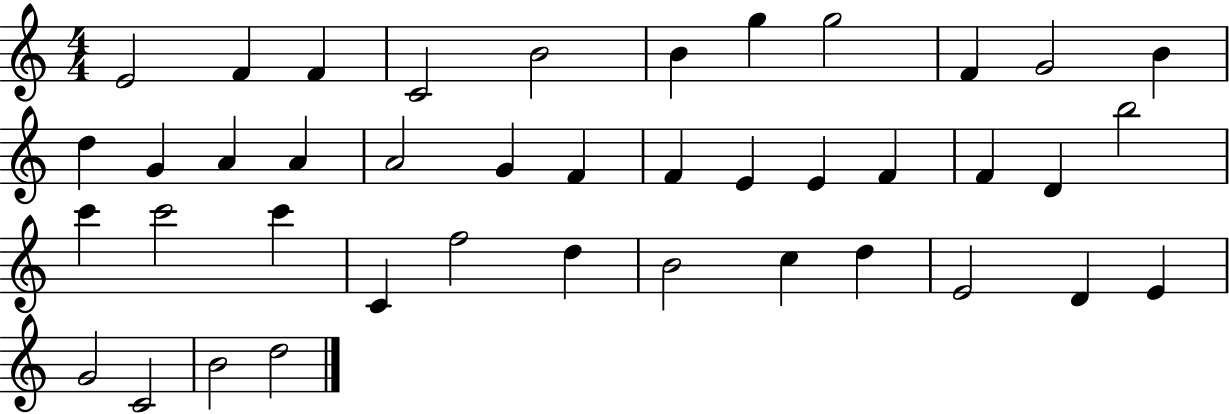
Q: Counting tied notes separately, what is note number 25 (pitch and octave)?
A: B5